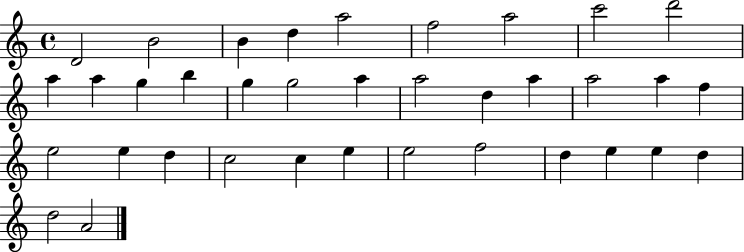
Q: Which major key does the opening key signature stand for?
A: C major